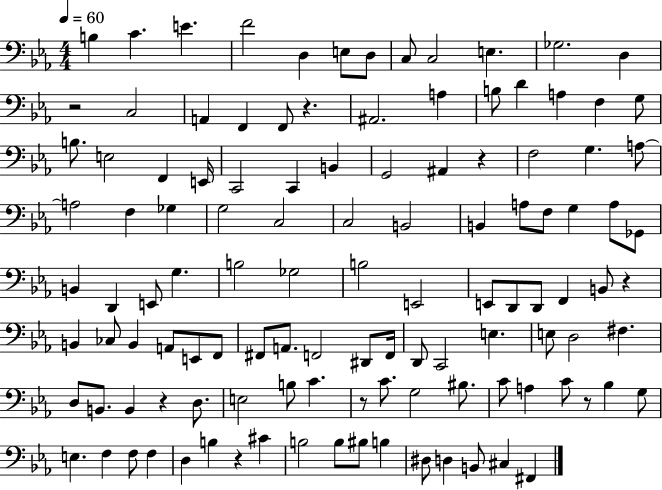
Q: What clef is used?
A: bass